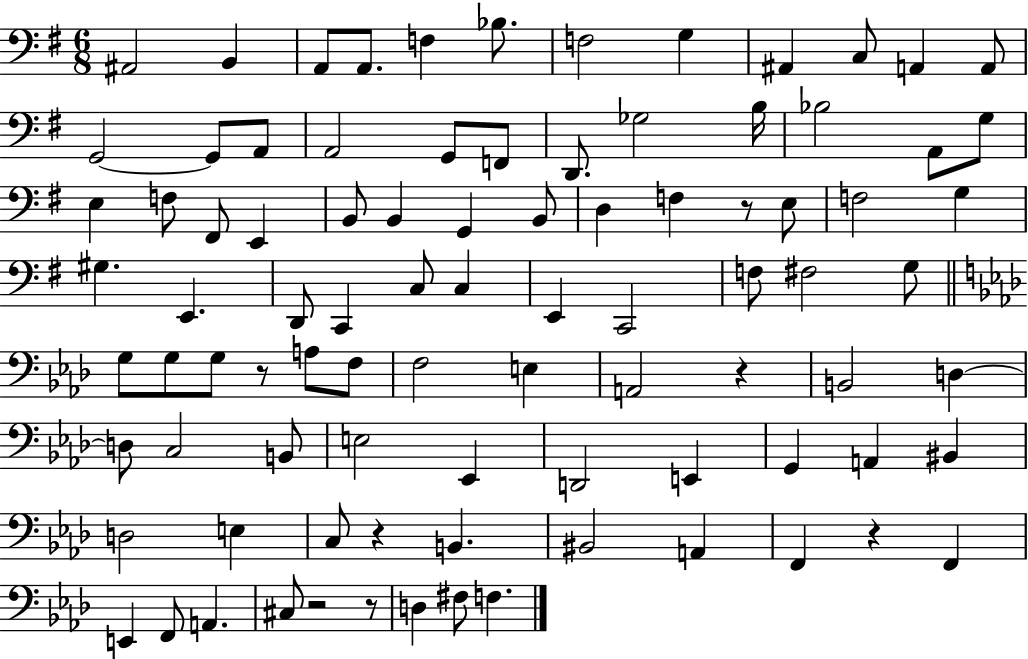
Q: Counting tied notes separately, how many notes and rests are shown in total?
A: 90